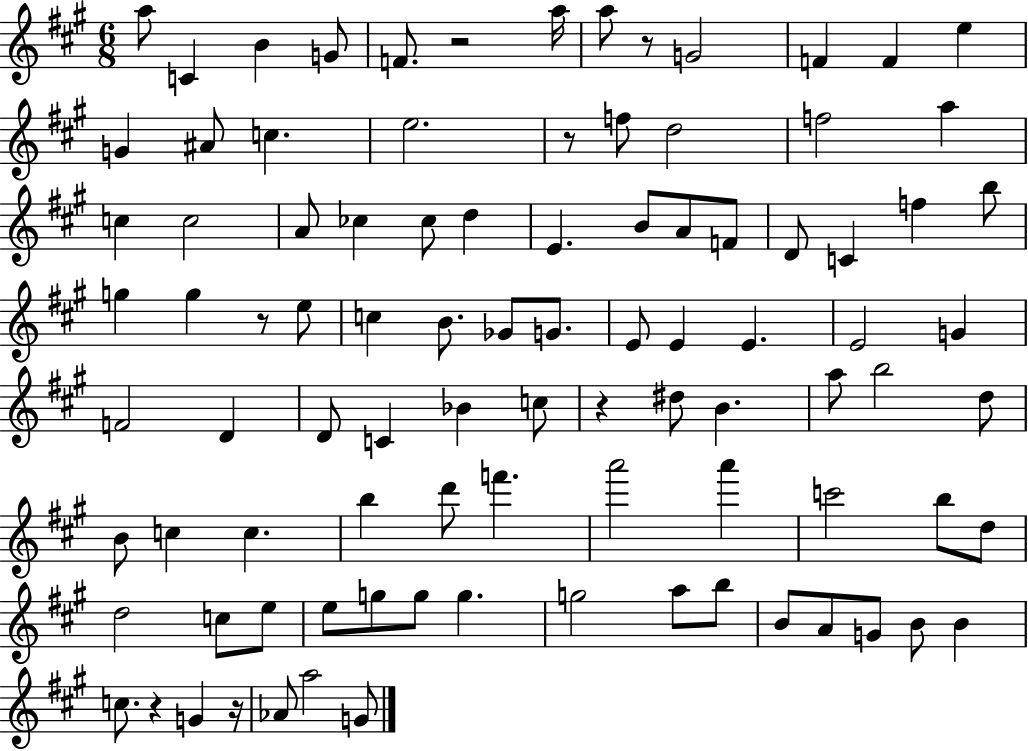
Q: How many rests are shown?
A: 7